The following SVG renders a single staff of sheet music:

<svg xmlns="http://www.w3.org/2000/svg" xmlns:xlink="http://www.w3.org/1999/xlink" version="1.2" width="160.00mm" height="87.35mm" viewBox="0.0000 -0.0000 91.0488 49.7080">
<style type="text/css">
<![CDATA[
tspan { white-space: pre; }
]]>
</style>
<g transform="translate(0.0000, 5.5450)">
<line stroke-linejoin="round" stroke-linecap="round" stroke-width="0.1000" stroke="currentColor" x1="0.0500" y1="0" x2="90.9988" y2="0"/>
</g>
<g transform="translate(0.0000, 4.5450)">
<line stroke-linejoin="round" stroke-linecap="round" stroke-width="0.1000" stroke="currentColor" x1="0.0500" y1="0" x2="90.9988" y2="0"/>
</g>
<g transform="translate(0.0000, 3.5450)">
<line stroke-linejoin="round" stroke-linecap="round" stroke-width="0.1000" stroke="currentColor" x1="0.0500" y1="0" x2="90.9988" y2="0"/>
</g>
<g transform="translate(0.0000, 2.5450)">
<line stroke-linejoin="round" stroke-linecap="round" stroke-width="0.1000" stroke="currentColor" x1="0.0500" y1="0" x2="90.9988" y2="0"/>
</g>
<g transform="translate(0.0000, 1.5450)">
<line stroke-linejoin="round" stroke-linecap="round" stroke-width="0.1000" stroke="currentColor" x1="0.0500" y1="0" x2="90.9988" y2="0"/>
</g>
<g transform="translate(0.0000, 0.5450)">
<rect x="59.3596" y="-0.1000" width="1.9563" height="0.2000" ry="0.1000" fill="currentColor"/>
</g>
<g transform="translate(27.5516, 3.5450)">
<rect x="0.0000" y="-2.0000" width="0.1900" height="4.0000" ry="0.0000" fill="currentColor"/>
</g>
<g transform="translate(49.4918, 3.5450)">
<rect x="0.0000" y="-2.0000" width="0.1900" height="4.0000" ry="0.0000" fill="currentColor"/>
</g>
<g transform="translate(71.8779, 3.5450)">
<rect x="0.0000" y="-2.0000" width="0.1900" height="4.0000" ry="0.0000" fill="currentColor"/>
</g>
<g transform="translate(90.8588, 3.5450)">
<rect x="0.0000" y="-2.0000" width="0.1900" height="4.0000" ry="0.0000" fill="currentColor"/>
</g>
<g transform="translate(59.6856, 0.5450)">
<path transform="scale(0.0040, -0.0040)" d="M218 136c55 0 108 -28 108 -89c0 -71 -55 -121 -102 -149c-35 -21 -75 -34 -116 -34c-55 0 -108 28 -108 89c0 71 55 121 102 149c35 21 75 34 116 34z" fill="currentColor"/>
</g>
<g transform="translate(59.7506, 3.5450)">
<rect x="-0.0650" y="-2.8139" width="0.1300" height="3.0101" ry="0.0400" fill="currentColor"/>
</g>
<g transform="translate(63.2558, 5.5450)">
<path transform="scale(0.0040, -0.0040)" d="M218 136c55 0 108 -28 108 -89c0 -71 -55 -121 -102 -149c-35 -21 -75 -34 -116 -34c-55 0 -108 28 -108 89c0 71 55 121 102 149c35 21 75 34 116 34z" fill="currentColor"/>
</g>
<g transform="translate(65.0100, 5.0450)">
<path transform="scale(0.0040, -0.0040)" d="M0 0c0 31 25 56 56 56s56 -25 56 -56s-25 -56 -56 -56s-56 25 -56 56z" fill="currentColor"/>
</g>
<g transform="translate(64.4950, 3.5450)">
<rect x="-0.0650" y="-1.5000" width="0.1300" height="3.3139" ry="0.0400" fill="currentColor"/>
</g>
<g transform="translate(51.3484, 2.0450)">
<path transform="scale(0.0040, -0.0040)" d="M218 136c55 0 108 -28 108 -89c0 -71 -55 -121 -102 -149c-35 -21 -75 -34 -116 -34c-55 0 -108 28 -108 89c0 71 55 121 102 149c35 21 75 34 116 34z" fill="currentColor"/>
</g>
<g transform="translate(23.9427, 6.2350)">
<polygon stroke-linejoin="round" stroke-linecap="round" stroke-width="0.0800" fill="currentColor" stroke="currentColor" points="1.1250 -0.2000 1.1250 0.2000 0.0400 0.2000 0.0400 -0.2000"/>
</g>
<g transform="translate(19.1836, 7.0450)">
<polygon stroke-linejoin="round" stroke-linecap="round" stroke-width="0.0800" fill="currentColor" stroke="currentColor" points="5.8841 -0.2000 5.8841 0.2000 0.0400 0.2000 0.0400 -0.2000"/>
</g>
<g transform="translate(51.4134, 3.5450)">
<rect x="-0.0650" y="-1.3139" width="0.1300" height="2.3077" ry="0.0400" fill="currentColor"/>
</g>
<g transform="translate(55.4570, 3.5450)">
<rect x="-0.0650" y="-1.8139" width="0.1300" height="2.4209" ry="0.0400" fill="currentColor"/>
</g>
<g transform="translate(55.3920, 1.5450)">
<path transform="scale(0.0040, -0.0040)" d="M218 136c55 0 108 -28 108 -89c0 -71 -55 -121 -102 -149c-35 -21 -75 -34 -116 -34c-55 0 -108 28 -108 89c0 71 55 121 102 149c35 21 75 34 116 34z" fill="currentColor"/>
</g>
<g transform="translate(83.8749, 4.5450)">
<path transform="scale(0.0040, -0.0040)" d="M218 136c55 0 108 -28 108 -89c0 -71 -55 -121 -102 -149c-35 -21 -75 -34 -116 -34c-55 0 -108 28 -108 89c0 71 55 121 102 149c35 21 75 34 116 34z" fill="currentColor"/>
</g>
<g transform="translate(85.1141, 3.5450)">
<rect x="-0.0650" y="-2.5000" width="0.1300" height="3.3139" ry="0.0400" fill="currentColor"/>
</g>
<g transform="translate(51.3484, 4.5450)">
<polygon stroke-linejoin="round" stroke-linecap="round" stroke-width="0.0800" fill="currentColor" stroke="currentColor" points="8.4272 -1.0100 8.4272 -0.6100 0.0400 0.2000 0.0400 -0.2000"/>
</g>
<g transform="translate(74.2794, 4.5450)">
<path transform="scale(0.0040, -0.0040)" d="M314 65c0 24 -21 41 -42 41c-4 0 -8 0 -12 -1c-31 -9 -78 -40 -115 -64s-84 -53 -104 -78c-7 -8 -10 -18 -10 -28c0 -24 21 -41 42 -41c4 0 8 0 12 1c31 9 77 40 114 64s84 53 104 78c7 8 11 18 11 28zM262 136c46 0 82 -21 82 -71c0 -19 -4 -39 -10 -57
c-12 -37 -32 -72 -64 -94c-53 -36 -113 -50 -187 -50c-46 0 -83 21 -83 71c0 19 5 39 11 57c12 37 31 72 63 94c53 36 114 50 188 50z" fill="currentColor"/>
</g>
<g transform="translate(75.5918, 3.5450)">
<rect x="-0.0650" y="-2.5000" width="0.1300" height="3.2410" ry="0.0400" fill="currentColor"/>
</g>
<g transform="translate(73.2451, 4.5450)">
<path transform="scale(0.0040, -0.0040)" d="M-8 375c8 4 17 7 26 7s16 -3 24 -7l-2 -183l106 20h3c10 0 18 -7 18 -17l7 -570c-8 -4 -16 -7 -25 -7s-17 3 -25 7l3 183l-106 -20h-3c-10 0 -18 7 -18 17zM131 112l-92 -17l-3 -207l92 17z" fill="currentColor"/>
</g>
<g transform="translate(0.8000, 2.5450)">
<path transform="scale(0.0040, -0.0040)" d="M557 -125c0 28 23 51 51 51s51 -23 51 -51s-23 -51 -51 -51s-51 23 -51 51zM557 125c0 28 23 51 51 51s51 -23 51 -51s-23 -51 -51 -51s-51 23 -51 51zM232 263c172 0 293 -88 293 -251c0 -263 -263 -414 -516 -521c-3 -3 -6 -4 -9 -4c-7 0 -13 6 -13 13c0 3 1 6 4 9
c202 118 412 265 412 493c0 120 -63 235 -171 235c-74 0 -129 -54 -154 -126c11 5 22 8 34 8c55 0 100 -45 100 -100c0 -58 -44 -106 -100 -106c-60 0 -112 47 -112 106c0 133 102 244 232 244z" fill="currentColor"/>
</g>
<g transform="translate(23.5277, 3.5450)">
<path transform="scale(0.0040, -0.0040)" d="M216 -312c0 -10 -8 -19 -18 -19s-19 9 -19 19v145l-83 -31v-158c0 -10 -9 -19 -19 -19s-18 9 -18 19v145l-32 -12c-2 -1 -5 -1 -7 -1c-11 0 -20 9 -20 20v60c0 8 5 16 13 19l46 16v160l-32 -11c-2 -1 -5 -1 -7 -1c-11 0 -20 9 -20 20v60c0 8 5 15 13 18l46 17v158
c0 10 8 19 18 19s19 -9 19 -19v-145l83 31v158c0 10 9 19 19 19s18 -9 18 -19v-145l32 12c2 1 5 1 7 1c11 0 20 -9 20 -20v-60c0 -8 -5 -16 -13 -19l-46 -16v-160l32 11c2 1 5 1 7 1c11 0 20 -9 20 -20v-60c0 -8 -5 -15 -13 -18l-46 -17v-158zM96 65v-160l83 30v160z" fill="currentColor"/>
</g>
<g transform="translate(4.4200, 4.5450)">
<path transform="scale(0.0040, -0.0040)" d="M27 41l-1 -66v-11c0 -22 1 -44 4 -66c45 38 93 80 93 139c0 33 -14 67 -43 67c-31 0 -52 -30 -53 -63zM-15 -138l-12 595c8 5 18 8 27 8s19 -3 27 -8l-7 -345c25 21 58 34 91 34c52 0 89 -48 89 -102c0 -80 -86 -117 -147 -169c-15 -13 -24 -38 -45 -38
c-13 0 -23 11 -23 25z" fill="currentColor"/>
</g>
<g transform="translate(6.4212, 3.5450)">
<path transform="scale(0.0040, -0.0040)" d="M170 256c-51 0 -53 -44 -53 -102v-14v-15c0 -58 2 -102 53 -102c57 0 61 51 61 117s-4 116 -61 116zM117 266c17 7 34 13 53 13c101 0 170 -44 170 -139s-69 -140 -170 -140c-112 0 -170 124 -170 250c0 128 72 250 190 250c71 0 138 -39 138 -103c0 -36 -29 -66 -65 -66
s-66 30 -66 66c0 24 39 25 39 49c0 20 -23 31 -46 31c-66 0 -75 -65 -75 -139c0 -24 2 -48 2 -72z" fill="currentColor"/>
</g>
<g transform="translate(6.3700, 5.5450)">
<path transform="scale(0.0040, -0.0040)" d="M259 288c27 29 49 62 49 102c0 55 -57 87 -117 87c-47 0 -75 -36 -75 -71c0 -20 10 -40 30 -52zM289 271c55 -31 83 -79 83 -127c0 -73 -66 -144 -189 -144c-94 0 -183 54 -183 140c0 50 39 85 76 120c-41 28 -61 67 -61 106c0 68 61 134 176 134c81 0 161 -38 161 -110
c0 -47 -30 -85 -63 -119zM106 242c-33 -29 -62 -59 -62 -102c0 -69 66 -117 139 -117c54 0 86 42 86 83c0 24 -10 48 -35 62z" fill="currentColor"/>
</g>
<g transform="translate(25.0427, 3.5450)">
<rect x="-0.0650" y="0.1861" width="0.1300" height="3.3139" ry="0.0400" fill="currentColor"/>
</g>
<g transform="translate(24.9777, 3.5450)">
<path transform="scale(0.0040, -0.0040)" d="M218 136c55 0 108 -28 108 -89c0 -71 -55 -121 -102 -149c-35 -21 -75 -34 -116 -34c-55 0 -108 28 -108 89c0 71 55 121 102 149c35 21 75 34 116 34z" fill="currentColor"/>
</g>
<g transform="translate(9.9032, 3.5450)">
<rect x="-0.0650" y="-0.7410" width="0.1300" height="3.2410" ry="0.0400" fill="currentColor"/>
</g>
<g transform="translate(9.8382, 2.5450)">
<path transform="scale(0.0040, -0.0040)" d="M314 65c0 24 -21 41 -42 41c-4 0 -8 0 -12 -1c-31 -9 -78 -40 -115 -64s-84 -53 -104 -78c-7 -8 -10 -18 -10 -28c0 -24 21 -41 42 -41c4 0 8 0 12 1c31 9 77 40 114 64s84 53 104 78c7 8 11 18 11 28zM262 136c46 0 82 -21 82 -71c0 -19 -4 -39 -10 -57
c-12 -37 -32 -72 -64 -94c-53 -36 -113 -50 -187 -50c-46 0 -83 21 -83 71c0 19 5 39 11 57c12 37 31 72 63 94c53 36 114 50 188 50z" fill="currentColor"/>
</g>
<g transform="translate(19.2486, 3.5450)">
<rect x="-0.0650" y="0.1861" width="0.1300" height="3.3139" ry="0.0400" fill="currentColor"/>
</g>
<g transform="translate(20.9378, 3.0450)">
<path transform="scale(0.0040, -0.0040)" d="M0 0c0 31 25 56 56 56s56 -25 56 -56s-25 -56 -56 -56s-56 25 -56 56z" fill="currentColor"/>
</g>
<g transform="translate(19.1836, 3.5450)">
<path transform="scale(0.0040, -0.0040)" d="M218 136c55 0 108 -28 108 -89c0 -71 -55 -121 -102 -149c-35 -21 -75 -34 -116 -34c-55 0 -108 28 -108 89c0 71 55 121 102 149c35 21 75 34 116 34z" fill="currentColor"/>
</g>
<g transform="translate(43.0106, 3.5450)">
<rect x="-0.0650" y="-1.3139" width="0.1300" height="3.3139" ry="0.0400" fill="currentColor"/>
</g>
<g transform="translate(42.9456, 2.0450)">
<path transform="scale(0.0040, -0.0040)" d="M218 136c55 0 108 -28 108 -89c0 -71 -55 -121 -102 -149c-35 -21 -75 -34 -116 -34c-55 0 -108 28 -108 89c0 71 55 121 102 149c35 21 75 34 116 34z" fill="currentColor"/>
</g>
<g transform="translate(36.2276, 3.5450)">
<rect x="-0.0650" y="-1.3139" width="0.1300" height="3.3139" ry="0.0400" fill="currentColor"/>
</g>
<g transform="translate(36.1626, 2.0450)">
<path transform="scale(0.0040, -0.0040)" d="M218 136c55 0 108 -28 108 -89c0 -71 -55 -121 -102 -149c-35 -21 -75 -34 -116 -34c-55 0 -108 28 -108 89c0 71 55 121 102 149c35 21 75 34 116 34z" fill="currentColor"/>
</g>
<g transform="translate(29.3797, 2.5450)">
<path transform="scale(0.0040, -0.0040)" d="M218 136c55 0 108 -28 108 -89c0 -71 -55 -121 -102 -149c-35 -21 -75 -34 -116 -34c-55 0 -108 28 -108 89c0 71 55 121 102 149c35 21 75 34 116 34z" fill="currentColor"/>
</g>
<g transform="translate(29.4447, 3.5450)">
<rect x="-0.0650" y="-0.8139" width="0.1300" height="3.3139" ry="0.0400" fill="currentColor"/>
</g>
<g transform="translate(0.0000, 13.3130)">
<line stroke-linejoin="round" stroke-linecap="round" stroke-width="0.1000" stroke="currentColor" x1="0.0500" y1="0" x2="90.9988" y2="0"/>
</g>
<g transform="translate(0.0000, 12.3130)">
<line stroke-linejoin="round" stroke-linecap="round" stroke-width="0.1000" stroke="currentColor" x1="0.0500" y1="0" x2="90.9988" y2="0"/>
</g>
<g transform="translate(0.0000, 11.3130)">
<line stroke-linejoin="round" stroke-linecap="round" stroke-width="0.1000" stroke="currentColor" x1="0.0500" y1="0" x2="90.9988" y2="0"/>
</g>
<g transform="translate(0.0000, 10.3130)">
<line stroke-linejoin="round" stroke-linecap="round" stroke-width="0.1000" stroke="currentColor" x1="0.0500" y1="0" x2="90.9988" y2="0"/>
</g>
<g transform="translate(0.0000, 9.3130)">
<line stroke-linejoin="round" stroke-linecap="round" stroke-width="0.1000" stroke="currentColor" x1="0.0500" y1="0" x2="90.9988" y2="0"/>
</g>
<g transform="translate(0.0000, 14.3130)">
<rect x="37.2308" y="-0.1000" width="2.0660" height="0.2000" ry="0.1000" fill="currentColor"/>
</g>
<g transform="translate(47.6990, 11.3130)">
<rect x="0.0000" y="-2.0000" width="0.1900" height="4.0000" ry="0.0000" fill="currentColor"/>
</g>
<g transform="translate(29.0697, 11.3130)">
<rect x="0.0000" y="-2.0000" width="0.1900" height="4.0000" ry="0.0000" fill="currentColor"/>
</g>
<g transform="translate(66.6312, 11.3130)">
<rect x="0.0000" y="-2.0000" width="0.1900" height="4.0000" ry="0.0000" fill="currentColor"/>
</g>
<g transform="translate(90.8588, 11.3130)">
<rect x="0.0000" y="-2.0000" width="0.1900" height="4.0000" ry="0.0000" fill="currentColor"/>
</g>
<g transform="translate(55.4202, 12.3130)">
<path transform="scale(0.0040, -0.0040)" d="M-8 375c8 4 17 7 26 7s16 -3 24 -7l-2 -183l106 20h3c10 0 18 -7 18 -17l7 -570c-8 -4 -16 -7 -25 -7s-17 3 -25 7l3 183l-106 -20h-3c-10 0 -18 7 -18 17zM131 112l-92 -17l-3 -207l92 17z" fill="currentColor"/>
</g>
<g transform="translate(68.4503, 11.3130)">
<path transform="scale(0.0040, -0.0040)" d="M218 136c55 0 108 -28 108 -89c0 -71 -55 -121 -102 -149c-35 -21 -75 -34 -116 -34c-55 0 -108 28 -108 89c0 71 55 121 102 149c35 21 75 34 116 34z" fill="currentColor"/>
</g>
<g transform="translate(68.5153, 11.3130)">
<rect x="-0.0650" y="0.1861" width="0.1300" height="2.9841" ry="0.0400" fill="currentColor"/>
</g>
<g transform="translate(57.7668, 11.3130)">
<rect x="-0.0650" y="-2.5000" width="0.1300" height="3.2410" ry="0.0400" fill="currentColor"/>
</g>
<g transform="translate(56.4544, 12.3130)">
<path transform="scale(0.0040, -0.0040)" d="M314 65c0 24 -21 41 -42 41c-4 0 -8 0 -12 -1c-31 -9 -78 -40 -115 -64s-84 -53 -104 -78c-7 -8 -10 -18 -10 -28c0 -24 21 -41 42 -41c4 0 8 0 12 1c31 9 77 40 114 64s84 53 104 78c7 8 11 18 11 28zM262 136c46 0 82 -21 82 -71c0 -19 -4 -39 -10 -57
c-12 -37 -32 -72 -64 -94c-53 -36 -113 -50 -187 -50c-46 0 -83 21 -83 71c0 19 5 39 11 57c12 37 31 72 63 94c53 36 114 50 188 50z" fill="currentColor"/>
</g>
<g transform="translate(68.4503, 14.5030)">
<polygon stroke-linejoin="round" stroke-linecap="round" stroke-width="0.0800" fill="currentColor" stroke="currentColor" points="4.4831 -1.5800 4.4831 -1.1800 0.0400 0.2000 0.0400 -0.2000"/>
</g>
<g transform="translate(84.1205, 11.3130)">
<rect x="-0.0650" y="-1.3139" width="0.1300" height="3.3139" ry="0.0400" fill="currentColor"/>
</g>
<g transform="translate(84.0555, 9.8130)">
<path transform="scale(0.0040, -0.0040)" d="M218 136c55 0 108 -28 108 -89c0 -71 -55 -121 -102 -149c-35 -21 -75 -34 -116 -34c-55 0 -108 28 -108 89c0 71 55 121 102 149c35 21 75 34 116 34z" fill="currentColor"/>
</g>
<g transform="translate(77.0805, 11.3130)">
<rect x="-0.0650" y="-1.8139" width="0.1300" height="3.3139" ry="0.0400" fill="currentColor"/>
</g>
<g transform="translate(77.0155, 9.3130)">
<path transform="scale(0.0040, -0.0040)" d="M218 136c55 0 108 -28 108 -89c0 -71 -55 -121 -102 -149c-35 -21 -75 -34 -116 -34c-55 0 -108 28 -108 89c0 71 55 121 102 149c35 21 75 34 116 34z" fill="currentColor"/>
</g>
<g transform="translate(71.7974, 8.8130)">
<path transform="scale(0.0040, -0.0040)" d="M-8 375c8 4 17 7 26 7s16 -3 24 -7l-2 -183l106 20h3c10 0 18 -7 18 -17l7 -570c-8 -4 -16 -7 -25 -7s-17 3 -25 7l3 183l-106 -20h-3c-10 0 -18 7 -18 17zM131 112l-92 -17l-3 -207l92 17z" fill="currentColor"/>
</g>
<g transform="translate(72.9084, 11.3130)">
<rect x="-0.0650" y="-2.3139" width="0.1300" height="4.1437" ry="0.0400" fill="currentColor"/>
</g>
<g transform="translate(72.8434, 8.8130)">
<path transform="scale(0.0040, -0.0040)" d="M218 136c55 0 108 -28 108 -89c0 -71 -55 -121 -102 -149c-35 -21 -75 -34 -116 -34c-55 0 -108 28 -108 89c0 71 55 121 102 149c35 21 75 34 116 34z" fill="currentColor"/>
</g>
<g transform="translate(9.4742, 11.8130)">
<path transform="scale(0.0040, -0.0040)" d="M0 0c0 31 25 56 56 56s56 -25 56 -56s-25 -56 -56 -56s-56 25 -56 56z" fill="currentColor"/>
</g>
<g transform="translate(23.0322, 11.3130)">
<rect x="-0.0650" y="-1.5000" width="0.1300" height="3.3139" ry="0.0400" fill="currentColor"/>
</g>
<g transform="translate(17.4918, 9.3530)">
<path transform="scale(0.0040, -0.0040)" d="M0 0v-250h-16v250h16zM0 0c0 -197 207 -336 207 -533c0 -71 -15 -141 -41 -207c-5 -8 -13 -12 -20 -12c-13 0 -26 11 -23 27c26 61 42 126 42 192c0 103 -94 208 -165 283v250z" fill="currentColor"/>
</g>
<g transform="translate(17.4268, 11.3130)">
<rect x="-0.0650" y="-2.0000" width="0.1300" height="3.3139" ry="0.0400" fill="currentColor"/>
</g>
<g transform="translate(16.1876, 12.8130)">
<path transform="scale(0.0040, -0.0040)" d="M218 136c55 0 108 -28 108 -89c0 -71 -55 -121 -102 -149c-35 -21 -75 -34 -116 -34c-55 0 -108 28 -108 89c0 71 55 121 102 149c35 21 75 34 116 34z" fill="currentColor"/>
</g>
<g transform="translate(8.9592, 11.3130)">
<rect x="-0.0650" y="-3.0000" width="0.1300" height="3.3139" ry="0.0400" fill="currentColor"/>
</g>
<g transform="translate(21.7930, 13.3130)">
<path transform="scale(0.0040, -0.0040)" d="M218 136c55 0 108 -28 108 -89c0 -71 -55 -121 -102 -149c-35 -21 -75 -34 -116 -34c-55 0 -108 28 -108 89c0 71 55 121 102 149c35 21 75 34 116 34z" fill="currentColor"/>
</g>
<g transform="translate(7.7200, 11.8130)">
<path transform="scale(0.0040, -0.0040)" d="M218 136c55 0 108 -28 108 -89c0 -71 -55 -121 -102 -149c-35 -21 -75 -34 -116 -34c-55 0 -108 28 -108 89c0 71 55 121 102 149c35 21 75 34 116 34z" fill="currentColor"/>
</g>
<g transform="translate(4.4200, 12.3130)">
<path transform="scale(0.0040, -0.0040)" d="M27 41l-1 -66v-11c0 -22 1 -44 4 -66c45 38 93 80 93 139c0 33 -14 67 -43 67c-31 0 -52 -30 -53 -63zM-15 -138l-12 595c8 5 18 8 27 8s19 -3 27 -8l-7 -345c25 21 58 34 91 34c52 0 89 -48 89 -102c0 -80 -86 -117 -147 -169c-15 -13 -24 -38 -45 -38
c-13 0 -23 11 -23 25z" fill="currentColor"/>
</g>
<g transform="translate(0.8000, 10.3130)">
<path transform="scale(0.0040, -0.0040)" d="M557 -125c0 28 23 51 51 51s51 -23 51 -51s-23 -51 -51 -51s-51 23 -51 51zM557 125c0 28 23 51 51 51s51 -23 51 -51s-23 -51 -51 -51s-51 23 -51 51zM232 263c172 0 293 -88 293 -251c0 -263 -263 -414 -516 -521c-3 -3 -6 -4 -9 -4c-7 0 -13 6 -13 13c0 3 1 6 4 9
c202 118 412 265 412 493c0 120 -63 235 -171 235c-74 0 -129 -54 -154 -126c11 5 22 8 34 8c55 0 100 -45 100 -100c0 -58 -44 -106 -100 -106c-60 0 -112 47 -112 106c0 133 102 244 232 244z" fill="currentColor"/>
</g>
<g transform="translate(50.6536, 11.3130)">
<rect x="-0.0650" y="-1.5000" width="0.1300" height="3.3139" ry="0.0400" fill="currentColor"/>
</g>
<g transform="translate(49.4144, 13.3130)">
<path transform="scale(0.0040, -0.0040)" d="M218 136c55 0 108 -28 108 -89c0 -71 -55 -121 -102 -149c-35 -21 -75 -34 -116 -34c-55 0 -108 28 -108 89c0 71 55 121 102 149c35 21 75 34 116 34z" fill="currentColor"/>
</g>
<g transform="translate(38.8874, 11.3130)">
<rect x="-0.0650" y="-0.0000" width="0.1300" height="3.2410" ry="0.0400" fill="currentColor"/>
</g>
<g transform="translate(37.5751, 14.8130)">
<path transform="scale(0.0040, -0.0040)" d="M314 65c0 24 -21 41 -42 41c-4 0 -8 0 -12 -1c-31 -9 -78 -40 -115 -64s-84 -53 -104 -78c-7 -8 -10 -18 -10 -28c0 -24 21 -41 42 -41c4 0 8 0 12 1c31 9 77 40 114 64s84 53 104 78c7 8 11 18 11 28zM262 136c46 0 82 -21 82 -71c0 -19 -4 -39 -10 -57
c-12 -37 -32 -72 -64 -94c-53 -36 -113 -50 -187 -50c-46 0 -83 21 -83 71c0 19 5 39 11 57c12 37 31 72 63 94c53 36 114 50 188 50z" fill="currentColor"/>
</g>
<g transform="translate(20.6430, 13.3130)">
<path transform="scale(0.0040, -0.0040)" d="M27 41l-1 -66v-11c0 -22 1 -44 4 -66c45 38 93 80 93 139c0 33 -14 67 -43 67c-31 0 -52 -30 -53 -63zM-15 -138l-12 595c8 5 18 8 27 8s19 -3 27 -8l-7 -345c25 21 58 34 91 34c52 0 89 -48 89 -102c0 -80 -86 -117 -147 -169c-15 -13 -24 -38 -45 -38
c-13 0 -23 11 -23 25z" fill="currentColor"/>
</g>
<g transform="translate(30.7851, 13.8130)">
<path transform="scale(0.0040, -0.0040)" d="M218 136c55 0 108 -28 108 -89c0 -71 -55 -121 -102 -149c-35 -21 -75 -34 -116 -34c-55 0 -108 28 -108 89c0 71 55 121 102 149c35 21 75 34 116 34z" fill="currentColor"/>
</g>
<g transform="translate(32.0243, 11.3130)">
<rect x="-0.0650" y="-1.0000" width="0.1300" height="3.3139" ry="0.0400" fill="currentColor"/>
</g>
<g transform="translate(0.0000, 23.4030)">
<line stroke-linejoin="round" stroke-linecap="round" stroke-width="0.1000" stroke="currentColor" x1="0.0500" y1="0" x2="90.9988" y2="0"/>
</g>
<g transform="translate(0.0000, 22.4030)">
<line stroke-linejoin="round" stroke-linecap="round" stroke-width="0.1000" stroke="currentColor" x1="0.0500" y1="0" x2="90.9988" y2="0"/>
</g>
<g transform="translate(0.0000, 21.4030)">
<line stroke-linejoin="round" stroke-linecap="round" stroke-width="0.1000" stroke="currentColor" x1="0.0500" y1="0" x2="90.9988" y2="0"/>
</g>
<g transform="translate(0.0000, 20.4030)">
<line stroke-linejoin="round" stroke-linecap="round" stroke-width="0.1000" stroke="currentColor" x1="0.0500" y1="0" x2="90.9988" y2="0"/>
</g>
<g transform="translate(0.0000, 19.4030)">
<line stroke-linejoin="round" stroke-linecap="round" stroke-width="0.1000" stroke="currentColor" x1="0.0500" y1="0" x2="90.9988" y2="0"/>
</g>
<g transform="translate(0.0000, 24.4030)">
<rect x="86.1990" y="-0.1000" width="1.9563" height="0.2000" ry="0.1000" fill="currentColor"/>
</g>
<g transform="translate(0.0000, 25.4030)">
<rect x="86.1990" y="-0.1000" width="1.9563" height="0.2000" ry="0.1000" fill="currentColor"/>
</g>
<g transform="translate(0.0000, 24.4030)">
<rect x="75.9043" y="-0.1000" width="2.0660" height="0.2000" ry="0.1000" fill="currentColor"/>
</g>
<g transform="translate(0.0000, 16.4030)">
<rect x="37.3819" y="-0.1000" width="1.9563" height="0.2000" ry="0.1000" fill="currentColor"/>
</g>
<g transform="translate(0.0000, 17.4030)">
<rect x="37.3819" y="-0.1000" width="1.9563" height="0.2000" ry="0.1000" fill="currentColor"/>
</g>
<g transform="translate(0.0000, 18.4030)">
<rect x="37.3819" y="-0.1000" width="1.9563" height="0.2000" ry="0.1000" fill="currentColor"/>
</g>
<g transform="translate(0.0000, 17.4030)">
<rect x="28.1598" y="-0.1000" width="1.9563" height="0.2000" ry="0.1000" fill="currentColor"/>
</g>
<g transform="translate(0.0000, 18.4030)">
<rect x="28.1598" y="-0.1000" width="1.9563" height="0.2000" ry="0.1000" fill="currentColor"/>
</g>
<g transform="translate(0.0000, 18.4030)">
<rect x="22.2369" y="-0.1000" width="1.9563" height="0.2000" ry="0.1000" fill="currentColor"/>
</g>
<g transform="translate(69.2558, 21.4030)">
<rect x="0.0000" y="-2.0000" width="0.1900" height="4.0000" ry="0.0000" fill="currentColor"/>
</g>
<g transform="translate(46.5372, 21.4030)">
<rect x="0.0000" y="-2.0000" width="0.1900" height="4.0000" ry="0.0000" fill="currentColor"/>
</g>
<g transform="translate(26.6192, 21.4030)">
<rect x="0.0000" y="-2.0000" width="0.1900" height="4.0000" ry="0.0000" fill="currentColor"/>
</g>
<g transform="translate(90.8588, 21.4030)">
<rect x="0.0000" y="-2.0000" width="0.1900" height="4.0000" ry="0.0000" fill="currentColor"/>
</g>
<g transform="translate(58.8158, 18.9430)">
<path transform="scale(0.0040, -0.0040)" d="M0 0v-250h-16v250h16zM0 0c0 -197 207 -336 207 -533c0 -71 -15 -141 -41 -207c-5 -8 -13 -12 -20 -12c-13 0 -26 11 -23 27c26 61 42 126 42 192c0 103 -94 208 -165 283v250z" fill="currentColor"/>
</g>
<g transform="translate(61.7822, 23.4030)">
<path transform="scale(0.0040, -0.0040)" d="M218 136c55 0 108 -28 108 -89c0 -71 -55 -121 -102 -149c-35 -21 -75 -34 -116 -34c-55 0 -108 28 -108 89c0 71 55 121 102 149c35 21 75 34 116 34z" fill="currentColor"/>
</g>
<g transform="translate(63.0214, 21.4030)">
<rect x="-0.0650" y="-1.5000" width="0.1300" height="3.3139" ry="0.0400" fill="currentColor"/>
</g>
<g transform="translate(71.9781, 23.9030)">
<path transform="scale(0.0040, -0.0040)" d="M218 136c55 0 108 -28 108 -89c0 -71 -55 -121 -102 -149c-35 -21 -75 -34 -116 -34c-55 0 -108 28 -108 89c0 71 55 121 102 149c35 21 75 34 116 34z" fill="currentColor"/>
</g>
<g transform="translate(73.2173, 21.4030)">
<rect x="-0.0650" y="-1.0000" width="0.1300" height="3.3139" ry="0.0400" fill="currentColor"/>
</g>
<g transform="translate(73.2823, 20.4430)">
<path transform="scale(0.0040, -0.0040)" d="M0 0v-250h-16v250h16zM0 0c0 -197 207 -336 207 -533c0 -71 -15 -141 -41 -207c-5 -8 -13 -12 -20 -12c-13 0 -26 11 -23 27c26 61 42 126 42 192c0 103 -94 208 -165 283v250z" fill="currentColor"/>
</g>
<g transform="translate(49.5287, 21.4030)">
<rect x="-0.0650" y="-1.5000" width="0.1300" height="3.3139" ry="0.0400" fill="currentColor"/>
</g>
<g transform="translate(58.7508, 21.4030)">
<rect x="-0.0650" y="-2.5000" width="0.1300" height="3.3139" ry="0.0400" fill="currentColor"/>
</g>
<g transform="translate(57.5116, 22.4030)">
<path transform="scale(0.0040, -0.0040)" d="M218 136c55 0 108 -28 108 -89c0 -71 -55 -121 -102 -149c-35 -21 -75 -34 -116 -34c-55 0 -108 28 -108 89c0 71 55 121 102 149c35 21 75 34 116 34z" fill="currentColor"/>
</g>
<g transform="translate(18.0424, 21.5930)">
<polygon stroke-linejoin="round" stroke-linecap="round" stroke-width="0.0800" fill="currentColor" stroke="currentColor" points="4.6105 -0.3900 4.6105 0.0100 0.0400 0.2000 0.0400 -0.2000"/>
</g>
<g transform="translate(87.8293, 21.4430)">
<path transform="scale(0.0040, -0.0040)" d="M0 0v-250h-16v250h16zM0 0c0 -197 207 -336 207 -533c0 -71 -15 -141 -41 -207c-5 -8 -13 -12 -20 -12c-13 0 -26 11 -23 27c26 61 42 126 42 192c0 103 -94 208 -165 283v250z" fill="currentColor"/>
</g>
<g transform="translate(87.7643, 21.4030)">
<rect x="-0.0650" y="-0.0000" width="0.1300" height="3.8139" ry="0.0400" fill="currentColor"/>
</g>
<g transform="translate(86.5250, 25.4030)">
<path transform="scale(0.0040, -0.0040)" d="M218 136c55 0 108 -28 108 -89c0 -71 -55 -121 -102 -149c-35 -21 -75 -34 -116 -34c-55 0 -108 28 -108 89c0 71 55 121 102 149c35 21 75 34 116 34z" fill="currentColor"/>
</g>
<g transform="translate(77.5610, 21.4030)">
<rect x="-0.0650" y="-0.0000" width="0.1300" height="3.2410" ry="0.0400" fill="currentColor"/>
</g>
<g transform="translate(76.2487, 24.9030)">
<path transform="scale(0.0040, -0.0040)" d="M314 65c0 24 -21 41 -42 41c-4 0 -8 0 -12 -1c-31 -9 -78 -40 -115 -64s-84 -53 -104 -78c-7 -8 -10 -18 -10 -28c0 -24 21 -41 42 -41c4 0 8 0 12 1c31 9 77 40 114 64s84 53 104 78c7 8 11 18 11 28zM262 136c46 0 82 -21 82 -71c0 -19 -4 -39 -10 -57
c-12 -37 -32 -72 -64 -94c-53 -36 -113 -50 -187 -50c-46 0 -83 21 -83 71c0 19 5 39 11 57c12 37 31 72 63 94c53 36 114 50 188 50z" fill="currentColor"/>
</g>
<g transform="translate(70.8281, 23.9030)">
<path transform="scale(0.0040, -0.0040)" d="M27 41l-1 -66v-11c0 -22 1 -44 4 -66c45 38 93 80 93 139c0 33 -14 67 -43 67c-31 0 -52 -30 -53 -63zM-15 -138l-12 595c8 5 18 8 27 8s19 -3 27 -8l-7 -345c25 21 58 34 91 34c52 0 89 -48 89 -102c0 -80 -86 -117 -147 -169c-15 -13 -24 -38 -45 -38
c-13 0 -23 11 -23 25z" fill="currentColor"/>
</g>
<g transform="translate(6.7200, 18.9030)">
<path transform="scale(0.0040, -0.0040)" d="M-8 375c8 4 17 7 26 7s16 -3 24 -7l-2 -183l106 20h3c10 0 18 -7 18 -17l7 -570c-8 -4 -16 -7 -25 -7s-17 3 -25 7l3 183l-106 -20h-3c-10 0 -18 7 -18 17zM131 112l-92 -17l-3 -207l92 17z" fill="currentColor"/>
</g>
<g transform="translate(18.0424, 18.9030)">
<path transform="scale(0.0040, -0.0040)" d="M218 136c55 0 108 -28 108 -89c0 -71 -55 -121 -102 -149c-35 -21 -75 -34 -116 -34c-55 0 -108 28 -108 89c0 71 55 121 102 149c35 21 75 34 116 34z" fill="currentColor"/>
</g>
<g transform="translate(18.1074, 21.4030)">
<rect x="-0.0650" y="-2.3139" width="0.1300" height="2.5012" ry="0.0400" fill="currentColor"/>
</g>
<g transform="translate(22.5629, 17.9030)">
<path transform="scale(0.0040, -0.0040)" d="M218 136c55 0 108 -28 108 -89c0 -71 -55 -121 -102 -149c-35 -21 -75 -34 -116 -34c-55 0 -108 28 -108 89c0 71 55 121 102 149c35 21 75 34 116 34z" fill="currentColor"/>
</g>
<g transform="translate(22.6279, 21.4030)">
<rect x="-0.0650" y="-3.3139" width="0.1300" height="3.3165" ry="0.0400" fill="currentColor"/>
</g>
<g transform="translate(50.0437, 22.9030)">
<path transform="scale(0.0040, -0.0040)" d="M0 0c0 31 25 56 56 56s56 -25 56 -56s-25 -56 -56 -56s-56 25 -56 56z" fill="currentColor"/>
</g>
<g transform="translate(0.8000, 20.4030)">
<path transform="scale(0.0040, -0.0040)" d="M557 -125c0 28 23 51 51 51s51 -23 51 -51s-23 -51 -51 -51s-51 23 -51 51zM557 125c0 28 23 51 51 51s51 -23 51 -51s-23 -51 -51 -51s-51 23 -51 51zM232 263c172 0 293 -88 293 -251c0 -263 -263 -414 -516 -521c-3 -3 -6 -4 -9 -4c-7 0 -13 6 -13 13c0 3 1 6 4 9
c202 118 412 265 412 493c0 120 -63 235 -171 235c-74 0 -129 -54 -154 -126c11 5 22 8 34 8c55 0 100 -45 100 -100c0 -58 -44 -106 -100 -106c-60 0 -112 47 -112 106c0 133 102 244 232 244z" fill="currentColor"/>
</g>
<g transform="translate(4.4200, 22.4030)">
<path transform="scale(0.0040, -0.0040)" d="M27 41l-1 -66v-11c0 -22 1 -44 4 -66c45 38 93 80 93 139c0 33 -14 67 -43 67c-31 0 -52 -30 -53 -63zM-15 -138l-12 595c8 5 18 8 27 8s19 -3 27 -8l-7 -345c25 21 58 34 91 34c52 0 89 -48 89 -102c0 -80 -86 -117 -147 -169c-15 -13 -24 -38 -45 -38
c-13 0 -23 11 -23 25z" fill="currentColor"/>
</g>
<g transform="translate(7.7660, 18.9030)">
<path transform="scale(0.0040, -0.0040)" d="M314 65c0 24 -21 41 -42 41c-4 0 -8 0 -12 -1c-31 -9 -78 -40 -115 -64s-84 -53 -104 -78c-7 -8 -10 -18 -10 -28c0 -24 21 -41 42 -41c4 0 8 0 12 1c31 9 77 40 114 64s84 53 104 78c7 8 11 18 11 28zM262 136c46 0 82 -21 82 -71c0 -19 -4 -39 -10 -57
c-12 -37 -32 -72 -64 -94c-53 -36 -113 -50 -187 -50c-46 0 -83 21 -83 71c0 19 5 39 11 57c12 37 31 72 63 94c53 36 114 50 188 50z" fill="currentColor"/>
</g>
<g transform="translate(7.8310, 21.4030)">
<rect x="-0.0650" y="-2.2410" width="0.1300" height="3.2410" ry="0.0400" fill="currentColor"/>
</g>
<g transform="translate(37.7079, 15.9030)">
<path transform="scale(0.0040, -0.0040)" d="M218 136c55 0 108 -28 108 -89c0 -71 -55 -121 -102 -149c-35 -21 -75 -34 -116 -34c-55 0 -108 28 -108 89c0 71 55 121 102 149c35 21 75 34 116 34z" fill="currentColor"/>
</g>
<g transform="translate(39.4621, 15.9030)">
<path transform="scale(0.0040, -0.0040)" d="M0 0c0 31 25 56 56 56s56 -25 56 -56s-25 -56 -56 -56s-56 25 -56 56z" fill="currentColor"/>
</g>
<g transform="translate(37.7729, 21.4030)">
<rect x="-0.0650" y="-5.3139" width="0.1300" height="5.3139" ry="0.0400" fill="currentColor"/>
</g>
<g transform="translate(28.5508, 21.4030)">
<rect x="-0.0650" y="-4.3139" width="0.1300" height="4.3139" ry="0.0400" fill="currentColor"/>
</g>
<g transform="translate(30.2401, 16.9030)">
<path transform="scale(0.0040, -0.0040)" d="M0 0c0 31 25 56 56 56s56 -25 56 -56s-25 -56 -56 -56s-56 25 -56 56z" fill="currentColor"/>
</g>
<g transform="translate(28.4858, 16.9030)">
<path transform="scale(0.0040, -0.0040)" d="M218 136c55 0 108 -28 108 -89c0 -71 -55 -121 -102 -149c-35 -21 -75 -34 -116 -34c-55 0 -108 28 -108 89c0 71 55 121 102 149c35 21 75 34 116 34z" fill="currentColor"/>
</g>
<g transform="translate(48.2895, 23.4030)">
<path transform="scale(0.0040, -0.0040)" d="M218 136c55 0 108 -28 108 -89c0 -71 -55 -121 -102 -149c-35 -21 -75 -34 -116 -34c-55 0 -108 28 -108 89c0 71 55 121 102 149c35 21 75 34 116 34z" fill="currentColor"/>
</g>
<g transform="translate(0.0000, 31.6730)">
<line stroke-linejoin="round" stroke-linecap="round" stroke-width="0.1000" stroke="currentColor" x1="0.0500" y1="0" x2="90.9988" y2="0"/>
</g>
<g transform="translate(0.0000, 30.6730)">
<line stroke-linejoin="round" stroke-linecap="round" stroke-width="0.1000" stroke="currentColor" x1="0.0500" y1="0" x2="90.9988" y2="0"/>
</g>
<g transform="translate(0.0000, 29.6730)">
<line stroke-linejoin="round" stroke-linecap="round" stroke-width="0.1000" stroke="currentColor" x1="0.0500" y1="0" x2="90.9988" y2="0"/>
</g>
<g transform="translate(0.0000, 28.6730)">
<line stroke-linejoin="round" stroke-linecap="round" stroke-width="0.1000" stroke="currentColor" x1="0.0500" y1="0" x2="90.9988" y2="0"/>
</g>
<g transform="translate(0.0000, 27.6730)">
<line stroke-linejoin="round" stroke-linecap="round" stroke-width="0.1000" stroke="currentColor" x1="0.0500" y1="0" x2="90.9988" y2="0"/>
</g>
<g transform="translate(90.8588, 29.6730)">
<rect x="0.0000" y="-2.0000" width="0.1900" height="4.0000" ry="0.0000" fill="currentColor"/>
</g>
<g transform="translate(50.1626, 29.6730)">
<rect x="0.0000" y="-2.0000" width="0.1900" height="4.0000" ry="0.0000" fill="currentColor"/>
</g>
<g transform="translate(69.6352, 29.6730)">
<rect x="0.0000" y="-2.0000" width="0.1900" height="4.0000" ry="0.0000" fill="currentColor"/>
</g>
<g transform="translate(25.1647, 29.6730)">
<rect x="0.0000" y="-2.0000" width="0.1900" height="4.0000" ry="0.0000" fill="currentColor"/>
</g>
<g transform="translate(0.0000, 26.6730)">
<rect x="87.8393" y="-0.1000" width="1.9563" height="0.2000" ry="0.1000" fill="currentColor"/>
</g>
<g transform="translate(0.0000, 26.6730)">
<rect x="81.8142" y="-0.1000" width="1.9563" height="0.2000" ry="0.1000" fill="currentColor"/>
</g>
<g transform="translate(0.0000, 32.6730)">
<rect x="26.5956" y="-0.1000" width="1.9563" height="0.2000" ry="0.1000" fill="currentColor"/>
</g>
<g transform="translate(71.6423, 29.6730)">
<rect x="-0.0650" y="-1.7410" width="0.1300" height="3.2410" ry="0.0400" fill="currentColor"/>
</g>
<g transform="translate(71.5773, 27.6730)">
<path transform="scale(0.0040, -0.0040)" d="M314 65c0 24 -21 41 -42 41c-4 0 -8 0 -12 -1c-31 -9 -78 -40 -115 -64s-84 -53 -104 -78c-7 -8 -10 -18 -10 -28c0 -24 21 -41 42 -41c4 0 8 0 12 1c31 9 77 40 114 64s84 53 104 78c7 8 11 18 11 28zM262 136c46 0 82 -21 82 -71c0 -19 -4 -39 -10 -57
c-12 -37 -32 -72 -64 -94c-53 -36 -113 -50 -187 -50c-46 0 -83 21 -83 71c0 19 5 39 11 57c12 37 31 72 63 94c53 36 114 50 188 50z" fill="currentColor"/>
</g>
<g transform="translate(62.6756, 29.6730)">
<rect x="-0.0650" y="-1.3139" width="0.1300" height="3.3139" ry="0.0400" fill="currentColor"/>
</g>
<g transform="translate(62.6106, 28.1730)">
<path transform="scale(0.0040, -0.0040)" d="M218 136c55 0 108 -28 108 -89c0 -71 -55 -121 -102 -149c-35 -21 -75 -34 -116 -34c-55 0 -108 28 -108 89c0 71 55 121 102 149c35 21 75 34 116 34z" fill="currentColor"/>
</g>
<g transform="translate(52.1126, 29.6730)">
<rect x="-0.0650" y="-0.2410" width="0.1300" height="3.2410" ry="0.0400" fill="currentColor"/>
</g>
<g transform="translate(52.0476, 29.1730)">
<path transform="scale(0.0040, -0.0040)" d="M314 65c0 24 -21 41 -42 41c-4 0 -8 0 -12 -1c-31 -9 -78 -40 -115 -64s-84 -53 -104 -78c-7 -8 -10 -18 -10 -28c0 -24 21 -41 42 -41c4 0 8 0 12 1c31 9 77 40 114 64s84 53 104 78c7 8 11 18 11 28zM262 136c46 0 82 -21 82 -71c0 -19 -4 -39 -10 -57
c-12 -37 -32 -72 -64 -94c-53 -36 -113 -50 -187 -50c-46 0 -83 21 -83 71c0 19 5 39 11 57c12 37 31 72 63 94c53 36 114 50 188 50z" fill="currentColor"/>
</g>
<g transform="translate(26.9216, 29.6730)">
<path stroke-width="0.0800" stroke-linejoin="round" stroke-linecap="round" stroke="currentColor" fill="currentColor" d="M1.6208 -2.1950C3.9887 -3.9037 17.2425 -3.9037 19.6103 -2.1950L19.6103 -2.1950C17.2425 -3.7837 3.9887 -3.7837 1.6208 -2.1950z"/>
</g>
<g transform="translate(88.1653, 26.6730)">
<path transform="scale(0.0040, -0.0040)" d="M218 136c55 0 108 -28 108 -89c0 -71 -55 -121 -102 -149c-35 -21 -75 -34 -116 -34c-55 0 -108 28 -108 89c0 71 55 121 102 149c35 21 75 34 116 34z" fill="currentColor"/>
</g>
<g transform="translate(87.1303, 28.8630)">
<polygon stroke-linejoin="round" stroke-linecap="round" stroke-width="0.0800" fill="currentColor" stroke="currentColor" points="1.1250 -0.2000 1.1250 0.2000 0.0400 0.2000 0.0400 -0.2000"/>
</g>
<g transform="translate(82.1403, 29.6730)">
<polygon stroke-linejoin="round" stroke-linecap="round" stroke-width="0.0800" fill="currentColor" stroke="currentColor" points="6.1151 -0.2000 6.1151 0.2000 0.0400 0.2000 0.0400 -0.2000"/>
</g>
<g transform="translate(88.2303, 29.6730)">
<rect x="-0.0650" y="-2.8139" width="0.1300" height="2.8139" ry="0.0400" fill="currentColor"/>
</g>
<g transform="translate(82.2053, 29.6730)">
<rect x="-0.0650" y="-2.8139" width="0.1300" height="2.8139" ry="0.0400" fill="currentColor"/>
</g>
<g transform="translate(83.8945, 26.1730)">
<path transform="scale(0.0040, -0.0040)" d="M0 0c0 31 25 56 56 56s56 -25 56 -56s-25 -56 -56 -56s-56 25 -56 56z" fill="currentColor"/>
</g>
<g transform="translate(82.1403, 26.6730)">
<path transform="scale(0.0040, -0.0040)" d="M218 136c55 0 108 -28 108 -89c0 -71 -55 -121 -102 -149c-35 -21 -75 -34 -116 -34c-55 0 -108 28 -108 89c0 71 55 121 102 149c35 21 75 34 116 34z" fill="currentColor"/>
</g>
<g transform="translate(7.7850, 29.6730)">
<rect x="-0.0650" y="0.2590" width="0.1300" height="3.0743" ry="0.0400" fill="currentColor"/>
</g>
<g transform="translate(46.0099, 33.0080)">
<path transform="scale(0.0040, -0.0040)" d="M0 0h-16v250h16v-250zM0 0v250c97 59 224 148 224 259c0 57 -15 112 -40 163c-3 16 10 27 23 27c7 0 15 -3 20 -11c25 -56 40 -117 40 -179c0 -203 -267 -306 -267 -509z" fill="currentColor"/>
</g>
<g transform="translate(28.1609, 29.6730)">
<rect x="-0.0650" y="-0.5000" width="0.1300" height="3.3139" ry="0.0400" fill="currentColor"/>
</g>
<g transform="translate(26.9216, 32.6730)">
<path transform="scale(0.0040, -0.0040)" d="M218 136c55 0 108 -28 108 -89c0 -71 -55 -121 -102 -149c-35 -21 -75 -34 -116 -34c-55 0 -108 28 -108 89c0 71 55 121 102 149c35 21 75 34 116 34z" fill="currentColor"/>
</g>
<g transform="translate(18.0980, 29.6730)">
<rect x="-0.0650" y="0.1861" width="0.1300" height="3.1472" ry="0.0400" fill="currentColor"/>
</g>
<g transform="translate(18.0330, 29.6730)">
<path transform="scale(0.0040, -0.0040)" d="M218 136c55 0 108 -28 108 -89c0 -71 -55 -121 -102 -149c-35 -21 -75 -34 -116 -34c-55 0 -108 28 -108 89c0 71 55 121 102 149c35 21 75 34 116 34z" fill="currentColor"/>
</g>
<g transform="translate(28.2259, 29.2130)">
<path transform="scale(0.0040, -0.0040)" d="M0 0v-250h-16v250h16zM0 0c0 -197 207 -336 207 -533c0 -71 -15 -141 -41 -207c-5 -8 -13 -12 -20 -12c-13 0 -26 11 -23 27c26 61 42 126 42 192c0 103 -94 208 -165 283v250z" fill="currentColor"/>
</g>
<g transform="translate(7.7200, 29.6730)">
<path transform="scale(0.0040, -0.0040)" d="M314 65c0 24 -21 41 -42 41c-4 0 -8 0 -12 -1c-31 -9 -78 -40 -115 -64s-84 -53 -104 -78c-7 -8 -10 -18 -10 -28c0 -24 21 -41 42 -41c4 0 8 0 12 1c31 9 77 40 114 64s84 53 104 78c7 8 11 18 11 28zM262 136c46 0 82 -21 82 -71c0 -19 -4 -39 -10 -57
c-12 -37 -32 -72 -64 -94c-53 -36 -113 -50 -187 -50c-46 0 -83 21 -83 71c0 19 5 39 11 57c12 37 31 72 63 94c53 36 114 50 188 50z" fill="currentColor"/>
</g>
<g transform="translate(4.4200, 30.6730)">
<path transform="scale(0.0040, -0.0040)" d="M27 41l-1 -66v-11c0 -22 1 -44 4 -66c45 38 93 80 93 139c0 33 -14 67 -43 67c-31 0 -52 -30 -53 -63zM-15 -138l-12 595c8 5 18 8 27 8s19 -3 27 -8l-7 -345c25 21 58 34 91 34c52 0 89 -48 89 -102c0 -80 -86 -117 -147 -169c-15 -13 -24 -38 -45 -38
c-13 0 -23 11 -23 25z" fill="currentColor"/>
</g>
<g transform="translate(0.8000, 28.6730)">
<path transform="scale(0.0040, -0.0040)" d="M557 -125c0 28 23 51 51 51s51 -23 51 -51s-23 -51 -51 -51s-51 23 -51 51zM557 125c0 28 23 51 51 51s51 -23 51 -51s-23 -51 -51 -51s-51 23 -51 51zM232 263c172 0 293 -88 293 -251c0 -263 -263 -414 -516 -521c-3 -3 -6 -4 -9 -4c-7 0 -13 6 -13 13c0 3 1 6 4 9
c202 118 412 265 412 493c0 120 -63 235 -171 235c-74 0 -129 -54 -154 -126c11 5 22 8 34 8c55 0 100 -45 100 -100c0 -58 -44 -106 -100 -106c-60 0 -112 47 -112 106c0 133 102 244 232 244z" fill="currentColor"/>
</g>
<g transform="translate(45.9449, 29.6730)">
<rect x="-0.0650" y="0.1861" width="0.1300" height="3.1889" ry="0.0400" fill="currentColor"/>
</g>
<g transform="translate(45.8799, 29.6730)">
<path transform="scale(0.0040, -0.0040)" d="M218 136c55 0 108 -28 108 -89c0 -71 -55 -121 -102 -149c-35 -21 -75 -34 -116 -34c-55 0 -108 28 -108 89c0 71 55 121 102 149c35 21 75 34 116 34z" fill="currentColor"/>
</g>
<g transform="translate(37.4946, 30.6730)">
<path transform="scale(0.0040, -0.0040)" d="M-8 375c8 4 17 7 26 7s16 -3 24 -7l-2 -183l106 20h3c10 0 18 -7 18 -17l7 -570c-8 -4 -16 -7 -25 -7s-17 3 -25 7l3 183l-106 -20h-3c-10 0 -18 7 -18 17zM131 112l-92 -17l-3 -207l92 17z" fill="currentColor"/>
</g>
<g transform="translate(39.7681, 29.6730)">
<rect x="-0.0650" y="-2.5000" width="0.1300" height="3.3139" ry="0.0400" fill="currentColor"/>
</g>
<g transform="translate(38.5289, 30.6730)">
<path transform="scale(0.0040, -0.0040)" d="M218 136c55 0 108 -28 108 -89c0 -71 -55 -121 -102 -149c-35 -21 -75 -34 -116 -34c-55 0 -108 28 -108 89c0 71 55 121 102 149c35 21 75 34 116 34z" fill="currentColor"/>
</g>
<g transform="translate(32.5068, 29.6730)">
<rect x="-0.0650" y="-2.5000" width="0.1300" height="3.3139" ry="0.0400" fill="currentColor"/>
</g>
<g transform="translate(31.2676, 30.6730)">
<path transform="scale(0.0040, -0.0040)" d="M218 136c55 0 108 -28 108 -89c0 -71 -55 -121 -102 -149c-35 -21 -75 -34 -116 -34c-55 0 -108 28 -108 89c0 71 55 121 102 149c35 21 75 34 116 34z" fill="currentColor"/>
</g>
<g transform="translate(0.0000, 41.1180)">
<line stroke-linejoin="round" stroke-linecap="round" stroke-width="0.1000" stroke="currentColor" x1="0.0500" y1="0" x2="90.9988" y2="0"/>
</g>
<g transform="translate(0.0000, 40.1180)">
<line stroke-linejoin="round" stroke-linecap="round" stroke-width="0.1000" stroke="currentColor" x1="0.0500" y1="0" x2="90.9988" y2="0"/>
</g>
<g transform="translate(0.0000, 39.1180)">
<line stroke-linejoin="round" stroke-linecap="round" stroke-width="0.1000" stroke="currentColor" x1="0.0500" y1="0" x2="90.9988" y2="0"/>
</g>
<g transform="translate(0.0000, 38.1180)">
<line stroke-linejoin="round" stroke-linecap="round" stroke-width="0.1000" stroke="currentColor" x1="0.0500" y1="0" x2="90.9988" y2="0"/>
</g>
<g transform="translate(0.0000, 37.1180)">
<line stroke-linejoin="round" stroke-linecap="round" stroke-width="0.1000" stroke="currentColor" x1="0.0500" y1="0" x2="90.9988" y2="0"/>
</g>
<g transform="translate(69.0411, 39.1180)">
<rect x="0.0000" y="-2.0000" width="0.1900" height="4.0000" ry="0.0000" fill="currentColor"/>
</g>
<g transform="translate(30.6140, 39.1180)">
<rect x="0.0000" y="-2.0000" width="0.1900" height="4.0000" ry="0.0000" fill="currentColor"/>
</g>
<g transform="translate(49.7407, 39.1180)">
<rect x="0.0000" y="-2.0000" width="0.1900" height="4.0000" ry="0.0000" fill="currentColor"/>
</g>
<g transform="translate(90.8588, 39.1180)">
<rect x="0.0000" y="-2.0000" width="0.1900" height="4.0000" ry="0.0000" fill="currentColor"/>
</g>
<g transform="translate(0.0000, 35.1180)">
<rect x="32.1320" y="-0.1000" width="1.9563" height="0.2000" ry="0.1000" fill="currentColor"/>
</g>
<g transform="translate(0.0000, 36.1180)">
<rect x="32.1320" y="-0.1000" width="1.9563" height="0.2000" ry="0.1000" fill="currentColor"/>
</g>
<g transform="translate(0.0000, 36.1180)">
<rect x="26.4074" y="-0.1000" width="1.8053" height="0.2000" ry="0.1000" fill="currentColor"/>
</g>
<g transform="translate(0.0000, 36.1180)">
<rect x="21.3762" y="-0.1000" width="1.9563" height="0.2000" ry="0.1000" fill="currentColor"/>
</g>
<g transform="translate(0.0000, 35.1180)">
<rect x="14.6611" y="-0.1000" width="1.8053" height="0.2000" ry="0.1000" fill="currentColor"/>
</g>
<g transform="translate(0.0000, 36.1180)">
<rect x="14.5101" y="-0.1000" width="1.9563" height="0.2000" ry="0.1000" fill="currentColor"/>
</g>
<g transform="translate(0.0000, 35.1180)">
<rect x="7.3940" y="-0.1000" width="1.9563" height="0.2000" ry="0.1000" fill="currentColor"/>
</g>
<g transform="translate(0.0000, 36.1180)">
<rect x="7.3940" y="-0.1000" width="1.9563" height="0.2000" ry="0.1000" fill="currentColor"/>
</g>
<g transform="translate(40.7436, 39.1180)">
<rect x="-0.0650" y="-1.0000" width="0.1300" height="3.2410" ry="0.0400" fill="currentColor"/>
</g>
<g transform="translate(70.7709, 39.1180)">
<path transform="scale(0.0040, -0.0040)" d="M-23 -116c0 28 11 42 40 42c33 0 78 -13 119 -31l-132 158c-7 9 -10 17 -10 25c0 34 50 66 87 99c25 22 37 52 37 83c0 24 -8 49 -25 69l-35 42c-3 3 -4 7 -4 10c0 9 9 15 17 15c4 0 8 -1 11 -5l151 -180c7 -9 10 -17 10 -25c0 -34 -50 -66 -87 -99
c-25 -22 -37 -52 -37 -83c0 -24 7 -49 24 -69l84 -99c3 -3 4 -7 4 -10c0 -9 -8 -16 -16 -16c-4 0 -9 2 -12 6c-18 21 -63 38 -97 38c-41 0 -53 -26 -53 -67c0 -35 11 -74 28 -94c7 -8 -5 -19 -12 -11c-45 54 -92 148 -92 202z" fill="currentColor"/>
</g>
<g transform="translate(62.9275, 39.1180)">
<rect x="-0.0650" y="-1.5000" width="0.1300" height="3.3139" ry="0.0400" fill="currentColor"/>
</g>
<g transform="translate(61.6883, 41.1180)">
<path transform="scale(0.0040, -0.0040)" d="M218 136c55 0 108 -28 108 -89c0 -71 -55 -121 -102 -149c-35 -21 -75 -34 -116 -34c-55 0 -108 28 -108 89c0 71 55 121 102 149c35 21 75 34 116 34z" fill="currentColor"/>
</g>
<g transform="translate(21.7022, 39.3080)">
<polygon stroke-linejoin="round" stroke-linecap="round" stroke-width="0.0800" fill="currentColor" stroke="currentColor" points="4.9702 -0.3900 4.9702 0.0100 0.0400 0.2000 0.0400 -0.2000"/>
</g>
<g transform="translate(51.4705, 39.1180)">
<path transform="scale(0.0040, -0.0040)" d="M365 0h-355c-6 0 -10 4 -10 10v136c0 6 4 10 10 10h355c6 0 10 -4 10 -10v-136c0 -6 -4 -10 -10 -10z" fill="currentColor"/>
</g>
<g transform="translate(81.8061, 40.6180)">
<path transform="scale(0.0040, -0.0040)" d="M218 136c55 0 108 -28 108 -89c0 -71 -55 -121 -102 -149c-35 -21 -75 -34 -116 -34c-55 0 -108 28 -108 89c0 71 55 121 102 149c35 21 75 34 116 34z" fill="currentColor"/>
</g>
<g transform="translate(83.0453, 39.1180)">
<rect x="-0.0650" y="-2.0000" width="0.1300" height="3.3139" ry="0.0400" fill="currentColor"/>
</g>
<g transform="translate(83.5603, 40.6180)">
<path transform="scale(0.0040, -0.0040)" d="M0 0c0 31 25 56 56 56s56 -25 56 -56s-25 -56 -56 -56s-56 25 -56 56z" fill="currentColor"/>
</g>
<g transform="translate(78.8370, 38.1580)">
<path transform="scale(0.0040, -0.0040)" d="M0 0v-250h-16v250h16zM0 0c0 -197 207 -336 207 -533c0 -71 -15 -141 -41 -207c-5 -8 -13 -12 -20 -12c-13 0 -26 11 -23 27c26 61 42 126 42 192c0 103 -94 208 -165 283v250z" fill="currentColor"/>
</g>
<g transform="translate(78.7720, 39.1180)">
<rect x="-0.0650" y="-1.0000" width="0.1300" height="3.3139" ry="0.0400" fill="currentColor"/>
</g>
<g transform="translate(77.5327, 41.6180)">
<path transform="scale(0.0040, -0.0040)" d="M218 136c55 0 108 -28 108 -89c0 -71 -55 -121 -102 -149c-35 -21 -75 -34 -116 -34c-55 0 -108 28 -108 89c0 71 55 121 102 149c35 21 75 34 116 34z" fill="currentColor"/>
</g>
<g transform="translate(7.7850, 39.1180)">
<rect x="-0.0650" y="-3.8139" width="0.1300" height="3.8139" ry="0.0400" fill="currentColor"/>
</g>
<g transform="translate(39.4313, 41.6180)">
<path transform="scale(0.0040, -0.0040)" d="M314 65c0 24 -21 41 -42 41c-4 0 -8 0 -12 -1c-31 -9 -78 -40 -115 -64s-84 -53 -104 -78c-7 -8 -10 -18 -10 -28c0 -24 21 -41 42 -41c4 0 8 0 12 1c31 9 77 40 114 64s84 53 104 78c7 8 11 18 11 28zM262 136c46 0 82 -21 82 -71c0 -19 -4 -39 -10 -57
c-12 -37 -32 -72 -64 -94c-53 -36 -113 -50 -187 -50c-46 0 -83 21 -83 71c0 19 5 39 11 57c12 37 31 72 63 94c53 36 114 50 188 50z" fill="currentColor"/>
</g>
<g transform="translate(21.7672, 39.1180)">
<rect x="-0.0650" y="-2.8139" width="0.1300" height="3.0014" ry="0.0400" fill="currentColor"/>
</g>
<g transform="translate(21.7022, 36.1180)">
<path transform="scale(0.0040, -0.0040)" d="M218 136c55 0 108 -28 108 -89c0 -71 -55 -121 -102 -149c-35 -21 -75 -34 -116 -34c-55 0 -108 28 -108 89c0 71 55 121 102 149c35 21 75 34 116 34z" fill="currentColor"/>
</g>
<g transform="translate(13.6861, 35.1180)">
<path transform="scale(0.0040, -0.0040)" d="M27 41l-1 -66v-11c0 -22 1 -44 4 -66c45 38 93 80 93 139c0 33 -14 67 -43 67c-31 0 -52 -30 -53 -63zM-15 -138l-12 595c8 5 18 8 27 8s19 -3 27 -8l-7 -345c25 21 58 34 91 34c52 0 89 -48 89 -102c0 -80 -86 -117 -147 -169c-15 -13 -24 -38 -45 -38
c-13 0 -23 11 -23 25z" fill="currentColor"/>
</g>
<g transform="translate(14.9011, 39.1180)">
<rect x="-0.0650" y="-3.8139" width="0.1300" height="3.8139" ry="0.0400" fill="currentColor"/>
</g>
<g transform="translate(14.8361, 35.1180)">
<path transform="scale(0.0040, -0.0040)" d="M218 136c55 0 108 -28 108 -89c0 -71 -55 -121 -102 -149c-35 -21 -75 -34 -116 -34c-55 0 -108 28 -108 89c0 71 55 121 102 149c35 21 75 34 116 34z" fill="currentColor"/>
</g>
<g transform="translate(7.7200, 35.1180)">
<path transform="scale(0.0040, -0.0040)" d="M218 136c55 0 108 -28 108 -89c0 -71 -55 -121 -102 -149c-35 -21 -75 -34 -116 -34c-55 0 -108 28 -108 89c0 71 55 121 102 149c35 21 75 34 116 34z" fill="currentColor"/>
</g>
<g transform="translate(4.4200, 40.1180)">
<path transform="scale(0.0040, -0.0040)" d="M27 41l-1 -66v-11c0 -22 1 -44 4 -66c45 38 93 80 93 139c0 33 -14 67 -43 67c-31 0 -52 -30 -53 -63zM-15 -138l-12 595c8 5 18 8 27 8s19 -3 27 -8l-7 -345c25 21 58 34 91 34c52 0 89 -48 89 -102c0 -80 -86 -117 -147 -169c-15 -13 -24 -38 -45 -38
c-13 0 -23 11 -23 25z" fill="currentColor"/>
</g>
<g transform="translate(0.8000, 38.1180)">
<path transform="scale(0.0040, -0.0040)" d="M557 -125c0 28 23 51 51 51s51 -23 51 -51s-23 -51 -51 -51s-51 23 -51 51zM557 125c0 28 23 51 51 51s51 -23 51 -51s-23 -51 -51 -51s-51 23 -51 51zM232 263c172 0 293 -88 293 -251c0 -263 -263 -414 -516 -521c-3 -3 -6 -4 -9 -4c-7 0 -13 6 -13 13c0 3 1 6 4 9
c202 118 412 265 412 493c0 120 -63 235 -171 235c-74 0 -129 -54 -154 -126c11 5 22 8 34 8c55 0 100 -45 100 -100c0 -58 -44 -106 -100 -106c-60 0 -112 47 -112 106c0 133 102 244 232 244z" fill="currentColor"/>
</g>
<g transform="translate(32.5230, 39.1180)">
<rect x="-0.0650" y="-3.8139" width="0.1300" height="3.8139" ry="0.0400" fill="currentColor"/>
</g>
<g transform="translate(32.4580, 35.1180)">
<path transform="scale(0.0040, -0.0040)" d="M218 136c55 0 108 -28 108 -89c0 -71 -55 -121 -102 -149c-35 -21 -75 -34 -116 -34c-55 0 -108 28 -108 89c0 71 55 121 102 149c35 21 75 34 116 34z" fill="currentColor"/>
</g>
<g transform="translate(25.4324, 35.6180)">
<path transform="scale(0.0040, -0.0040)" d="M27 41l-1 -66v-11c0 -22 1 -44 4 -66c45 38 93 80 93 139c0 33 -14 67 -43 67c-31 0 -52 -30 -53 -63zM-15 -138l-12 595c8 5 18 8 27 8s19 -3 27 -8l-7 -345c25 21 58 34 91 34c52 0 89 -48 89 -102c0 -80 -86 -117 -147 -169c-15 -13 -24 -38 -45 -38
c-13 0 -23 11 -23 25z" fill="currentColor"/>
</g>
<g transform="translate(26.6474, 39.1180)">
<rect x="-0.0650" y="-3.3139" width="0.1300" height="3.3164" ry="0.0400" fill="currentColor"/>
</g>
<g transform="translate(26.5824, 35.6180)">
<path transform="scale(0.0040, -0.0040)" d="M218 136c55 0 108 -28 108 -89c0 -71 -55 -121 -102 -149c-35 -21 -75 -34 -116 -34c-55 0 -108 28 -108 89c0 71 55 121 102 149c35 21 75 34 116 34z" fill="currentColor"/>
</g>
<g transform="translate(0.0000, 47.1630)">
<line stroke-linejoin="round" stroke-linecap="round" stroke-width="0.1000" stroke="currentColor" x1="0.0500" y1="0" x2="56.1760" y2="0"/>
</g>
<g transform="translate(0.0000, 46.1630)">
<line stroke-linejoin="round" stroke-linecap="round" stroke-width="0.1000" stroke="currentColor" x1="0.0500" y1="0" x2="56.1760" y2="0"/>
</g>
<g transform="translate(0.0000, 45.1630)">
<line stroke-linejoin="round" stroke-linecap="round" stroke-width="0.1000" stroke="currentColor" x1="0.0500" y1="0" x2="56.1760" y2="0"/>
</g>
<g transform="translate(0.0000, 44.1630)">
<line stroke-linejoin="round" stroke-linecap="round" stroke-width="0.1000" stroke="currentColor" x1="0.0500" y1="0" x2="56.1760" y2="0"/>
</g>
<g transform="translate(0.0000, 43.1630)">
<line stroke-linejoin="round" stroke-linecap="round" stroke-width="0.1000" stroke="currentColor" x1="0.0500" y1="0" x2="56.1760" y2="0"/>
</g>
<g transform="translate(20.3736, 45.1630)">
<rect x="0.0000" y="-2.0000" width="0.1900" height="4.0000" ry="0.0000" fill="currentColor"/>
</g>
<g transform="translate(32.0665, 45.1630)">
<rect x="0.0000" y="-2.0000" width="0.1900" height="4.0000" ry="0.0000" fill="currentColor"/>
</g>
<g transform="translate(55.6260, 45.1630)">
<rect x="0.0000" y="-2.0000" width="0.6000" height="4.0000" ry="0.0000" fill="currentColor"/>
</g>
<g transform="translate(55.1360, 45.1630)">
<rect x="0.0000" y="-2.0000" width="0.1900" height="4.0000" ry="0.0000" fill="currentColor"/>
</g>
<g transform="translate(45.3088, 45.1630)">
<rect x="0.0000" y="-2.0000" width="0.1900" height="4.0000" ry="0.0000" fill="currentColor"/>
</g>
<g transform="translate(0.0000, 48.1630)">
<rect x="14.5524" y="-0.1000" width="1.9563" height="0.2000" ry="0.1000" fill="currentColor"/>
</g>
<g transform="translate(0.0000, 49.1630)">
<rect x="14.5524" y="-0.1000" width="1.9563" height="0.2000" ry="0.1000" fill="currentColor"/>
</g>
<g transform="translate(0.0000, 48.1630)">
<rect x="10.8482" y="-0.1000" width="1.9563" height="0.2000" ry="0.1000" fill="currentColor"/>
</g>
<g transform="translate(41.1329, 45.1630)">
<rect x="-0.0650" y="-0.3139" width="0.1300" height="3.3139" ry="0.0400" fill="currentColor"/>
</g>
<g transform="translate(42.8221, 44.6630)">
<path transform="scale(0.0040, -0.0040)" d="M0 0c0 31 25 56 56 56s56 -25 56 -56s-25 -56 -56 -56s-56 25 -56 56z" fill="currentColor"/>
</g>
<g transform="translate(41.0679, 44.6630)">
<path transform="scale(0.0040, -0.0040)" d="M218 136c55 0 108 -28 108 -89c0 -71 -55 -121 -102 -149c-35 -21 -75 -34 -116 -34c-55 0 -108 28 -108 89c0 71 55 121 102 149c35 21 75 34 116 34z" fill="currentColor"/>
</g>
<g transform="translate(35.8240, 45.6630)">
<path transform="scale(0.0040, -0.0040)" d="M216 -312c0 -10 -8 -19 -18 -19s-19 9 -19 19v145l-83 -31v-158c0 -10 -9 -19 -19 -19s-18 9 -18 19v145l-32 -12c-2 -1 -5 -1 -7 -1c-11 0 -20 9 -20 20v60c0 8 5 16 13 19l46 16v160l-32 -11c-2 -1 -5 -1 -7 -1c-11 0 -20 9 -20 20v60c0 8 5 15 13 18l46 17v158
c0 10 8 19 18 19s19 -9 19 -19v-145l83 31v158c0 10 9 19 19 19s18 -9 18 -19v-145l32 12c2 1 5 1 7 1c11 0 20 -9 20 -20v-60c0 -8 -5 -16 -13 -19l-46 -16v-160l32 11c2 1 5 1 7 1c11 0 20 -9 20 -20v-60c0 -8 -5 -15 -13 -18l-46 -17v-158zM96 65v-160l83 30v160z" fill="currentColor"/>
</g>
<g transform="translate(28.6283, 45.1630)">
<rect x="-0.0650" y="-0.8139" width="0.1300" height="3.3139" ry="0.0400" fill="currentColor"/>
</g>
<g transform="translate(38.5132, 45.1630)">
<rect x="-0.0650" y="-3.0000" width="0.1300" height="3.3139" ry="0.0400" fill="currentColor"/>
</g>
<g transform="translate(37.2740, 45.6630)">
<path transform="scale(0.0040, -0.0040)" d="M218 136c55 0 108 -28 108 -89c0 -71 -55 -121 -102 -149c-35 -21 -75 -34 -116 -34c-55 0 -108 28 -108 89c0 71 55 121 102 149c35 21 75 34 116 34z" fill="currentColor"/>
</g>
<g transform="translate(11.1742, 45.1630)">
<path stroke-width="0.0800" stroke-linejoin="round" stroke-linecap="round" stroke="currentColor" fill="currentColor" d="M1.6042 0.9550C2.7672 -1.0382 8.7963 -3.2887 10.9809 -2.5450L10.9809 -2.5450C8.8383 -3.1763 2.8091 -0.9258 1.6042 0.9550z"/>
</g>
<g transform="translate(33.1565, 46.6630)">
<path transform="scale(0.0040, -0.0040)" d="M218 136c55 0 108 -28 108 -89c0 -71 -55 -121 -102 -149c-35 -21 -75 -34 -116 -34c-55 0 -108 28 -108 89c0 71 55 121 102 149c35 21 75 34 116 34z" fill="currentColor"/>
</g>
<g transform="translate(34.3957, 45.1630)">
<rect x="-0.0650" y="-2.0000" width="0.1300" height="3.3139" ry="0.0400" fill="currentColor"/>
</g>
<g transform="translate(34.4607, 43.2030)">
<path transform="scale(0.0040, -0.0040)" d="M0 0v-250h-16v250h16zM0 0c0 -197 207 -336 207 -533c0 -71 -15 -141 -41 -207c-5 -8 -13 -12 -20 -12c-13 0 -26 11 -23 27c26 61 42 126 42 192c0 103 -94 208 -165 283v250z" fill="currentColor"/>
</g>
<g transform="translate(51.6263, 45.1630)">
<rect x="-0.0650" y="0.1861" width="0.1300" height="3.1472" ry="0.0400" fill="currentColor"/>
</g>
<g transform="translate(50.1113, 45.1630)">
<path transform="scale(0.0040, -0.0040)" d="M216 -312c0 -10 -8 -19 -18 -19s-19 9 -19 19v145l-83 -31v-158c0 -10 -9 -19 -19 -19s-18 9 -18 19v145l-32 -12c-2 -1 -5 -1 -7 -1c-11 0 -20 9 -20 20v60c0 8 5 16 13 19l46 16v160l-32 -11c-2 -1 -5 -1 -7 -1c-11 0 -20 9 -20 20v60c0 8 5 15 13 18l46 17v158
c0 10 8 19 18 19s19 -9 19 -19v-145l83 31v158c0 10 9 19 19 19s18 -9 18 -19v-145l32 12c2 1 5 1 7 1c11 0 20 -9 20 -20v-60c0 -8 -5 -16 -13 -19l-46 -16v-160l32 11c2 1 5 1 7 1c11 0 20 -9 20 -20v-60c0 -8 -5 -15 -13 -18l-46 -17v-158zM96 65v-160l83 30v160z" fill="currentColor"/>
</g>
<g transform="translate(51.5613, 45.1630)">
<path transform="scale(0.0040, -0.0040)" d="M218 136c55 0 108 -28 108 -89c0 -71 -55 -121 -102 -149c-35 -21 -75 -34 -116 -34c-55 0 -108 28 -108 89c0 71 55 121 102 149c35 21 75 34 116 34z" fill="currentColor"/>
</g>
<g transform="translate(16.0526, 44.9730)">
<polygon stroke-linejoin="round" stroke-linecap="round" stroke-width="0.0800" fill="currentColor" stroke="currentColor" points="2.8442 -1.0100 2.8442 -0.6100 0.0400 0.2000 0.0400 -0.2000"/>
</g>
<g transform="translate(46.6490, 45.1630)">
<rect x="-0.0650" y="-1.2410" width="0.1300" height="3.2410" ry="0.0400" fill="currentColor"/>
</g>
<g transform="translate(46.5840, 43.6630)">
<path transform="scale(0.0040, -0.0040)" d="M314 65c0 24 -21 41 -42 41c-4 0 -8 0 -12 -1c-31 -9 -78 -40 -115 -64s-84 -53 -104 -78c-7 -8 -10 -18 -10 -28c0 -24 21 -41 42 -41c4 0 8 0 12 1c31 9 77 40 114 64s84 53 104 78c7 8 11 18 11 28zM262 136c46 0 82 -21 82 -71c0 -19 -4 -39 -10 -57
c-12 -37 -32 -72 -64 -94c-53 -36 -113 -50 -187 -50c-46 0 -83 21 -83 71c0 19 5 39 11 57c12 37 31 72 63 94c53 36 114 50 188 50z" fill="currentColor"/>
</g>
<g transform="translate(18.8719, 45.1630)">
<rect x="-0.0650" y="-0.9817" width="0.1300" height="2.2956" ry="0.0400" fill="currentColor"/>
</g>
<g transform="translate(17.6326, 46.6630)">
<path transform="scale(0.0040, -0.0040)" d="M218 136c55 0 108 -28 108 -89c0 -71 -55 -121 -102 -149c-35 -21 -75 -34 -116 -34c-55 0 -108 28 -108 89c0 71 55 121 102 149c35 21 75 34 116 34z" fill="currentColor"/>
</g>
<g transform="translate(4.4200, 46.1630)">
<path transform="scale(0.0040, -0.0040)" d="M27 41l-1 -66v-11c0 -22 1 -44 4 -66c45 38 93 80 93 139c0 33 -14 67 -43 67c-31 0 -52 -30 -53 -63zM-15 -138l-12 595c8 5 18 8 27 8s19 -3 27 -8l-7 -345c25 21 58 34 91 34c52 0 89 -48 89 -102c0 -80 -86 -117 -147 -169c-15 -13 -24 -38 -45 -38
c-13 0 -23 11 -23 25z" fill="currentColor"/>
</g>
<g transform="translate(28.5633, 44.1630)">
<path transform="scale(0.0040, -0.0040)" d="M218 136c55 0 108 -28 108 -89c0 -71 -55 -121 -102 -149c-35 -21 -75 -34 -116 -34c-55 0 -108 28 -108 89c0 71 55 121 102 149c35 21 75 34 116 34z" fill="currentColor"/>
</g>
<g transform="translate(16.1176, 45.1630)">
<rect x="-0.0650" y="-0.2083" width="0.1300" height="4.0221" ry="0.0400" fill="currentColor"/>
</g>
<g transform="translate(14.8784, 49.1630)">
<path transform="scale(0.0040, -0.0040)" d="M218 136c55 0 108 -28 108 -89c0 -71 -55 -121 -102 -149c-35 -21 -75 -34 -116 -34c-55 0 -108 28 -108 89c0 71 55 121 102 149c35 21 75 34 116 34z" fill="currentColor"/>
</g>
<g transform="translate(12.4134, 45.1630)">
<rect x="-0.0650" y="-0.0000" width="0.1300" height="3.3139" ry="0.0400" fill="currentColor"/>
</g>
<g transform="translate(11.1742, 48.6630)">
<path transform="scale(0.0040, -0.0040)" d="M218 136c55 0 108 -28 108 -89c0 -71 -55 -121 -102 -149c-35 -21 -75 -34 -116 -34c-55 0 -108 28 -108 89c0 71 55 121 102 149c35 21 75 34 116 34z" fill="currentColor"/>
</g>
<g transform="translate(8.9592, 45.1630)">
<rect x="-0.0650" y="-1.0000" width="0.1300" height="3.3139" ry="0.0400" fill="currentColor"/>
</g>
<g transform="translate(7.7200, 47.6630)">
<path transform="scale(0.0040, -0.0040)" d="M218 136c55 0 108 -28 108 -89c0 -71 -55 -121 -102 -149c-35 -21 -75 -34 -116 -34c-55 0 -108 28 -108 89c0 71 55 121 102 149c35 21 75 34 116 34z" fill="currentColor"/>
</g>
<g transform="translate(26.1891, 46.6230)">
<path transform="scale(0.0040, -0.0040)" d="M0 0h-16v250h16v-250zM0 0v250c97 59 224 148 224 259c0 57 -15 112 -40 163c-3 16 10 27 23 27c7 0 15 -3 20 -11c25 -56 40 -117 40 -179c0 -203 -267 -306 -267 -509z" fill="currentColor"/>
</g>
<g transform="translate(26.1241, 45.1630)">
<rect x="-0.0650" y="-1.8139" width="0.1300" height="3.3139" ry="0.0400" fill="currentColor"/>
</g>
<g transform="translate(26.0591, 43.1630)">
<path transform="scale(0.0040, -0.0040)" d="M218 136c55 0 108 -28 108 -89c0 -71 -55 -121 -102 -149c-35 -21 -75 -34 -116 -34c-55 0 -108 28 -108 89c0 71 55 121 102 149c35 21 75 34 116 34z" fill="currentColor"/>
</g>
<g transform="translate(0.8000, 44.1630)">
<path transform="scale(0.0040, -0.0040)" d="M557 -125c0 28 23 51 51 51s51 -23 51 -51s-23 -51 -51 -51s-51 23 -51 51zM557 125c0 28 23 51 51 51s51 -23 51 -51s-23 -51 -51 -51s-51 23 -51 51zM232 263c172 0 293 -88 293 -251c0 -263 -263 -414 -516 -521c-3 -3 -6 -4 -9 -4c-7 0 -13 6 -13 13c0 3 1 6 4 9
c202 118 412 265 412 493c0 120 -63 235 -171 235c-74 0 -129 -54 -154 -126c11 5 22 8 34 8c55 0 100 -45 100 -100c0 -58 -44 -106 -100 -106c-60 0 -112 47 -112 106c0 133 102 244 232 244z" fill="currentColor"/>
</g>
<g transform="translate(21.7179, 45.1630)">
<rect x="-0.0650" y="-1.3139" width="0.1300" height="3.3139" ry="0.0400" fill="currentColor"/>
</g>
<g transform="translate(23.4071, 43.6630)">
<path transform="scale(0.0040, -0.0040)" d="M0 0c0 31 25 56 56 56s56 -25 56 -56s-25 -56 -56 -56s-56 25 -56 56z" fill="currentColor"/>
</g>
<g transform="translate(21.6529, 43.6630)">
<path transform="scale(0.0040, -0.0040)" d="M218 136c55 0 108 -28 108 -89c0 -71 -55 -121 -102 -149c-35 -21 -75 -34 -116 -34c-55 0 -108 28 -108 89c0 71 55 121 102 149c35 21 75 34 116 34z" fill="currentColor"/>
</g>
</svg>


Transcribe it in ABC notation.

X:1
T:
M:6/8
L:1/8
K:F clef=bass
F,4 D,3/2 ^D,/2 | F,2 G,2 G,2 | G, A, C G,,3 | =B,,4 =B,,2 |
C,3 A,, _G,,2 | F,,2 D,,4 | G,,2 =B,,4 | D, =B, A,2 G,2 |
=B,4 =B, D | F3 A3 | G,,3 B,, G,,2 | _F,, D,,4 C,, |
D,4 D,2 | (E,, B,,2 =B,,2 D,) | E,4 G,2 | A,4 C3/2 C/2 |
E2 _E2 C _D | E2 F,,4 | z4 G,,2 | z2 F,, A,,3 |
F,,2 (D,,2 C,, A,, | G,3) A, F,2 | A,, ^C,2 E,3 | G,4 ^D,2 |]